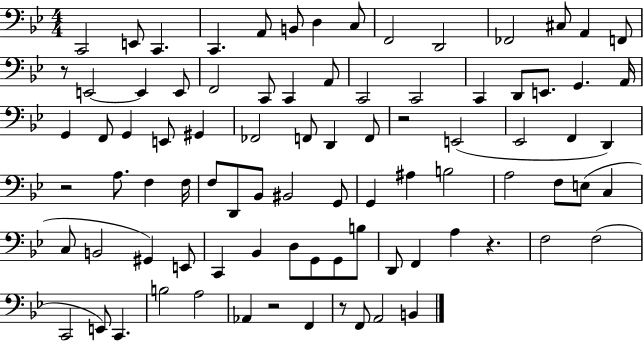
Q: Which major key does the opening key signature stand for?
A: Bb major